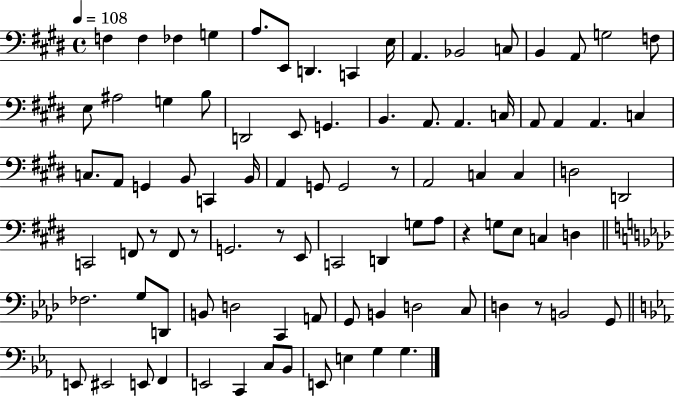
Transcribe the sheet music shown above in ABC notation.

X:1
T:
M:C
L:1/8
Q:1/4=108
K:E clef=bass
=F,2 =F,2 _F,2 =G,2 | A,3/2 E,, =D,,3 =C,,2 E,/2 | A,,3 _B,,4 =C, | B,,2 A,, =G,4 =F, |
E, ^A,4 =G,2 B, | =D,,4 E,, =G,,3 | B,,3 A,,3/2 A,,3 =C,/2 | A,, A,,2 A,,3 =C,2 |
=C,3/2 A,, =G,,2 B,, =C,,2 B,,/2 | A,,2 =G,, =G,,4 z | A,,4 =C,2 =C,2 | =D,4 =D,,4 |
=C,,4 =F,, z =F,, z | =G,,6 z E,, | =C,,4 =D,,2 =G, A, | z2 =G, E, =C,2 =D,2 ||
K:Fm clef=bass
_F,6 G, =D,, | =B,, =D,4 C,,2 =A,, | G,, =B,,2 =D,4 C, | =D,2 z =B,,4 G,, ||
K:Cm clef=bass
=E,, ^E,,4 =E,, F,,2 | =E,,4 C,,2 C, B,, | =E,, =E,2 G,2 G,3 |]